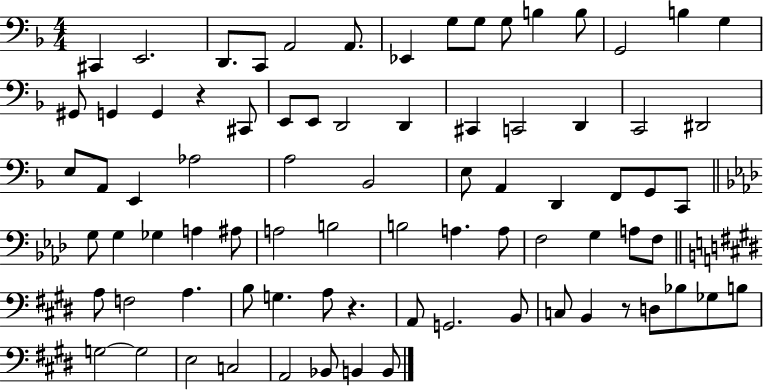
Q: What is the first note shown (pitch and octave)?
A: C#2